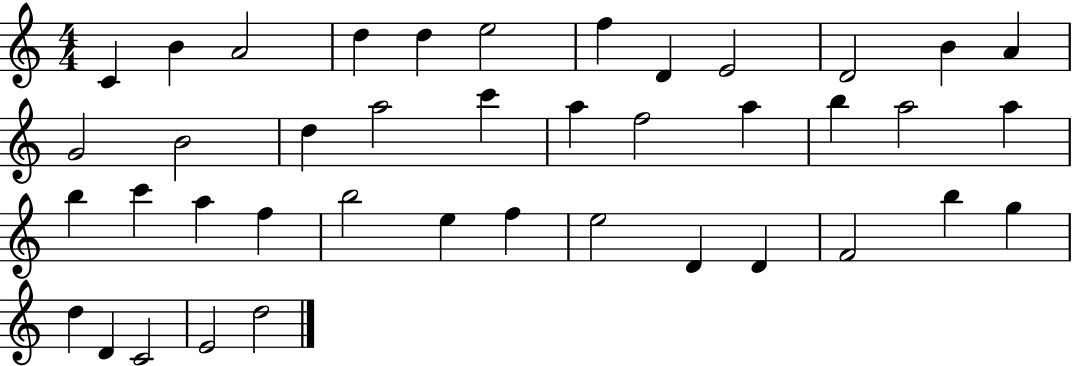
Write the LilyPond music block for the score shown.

{
  \clef treble
  \numericTimeSignature
  \time 4/4
  \key c \major
  c'4 b'4 a'2 | d''4 d''4 e''2 | f''4 d'4 e'2 | d'2 b'4 a'4 | \break g'2 b'2 | d''4 a''2 c'''4 | a''4 f''2 a''4 | b''4 a''2 a''4 | \break b''4 c'''4 a''4 f''4 | b''2 e''4 f''4 | e''2 d'4 d'4 | f'2 b''4 g''4 | \break d''4 d'4 c'2 | e'2 d''2 | \bar "|."
}